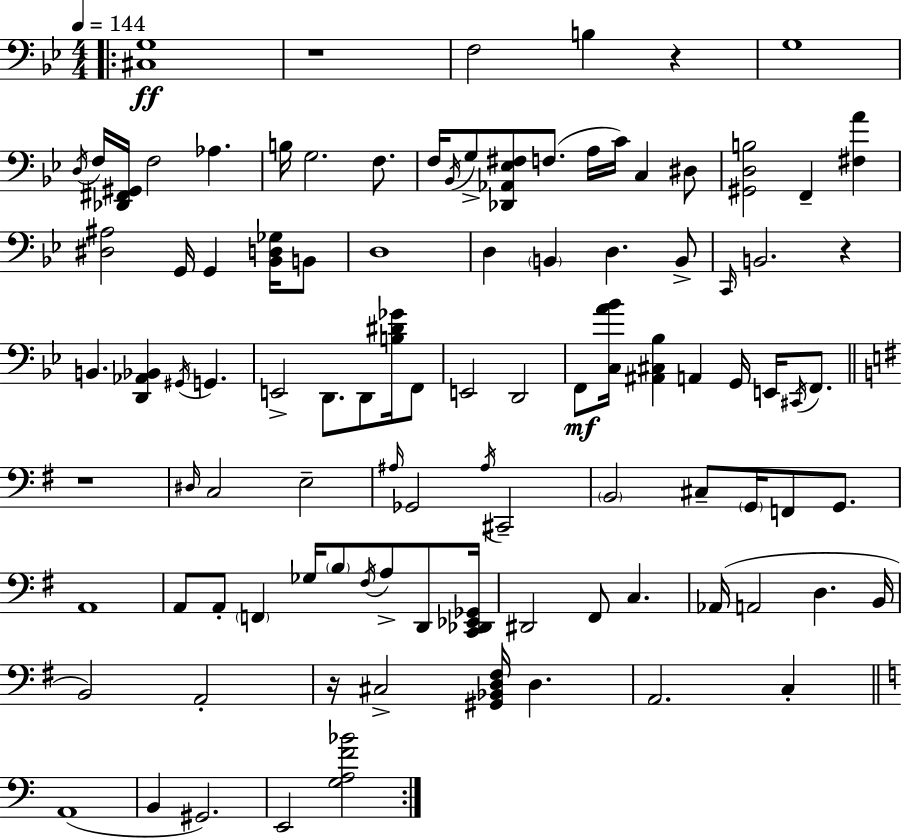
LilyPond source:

{
  \clef bass
  \numericTimeSignature
  \time 4/4
  \key bes \major
  \tempo 4 = 144
  \repeat volta 2 { \bar ".|:" <cis g>1\ff | r1 | f2 b4 r4 | g1 | \break \acciaccatura { d16 } f16 <des, fis, gis,>16 f2 aes4. | b16 g2. f8. | f16 \acciaccatura { bes,16 } g8-> <des, aes, ees fis>8 f8.( a16 c'16) c4 dis8 | <gis, d b>2 f,4-- <fis a'>4 | \break <dis ais>2 g,16 g,4 <bes, d ges>16 b,8 | d1 | d4 \parenthesize b,4 d4. b,8-> | \grace { c,16 } b,2. r4 | \break b,4. <d, aes, bes,>4 \acciaccatura { gis,16 } g,4. | e,2-> d,8. d,8 <b dis' ges'>16 f,8 | e,2 d,2 | f,8\mf <c a' bes'>16 <ais, cis bes>4 a,4 g,16 e,16 \acciaccatura { cis,16 } f,8. | \break \bar "||" \break \key e \minor r1 | \grace { dis16 } c2 e2-- | \grace { ais16 } ges,2 \acciaccatura { ais16 } cis,2-- | \parenthesize b,2 cis8-- \parenthesize g,16 f,8 g,8. | \break a,1 | a,8 a,8-. \parenthesize f,4 ges16 \parenthesize b8 \acciaccatura { fis16 } a8-> d,8 <c, des, ees, ges,>16 | dis,2 fis,8 c4. | aes,16( a,2 d4. b,16 | \break b,2) a,2-. | r16 cis2-> <gis, bes, d fis>16 d4. | a,2. c4-. | \bar "||" \break \key a \minor a,1( | b,4 gis,2.) | e,2 <g a f' bes'>2 | }
}